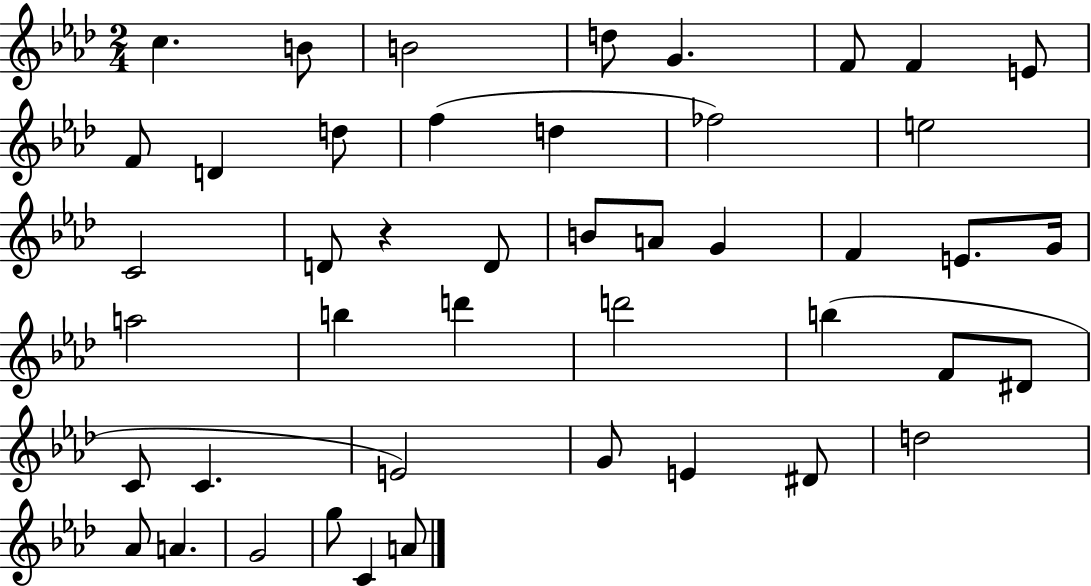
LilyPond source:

{
  \clef treble
  \numericTimeSignature
  \time 2/4
  \key aes \major
  c''4. b'8 | b'2 | d''8 g'4. | f'8 f'4 e'8 | \break f'8 d'4 d''8 | f''4( d''4 | fes''2) | e''2 | \break c'2 | d'8 r4 d'8 | b'8 a'8 g'4 | f'4 e'8. g'16 | \break a''2 | b''4 d'''4 | d'''2 | b''4( f'8 dis'8 | \break c'8 c'4. | e'2) | g'8 e'4 dis'8 | d''2 | \break aes'8 a'4. | g'2 | g''8 c'4 a'8 | \bar "|."
}